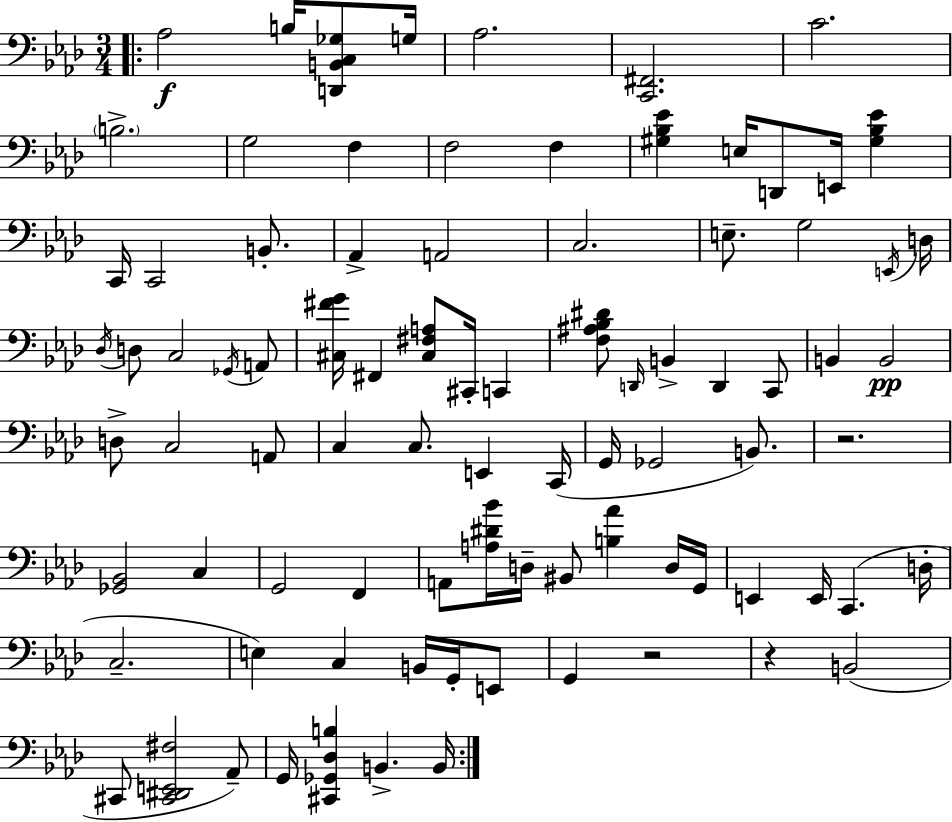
Ab3/h B3/s [D2,B2,C3,Gb3]/e G3/s Ab3/h. [C2,F#2]/h. C4/h. B3/h. G3/h F3/q F3/h F3/q [G#3,Bb3,Eb4]/q E3/s D2/e E2/s [G#3,Bb3,Eb4]/q C2/s C2/h B2/e. Ab2/q A2/h C3/h. E3/e. G3/h {E2/s} D3/s {Db3/s} D3/e C3/h {Gb2/s} A2/e [C#3,F#4,G4]/s F#2/q [C#3,F#3,A3]/e C#2/s C2/q [F3,A#3,Bb3,D#4]/e {D2/s} B2/q D2/q C2/e B2/q B2/h D3/e C3/h A2/e C3/q C3/e. E2/q C2/s G2/s Gb2/h B2/e. R/h. [Gb2,Bb2]/h C3/q G2/h F2/q A2/e [A3,D#4,Bb4]/s D3/s B#2/e [B3,Ab4]/q D3/s G2/s E2/q E2/s C2/q. D3/s C3/h. E3/q C3/q B2/s G2/s E2/e G2/q R/h R/q B2/h C#2/e [C#2,D#2,E2,F#3]/h Ab2/e G2/s [C#2,Gb2,Db3,B3]/q B2/q. B2/s